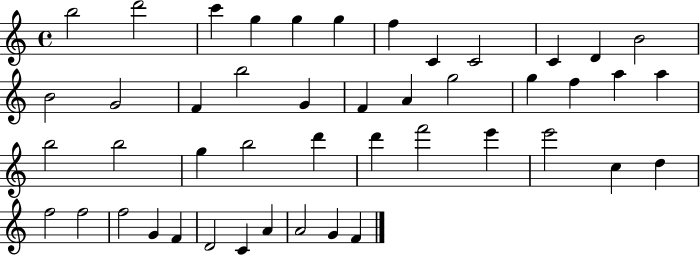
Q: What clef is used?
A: treble